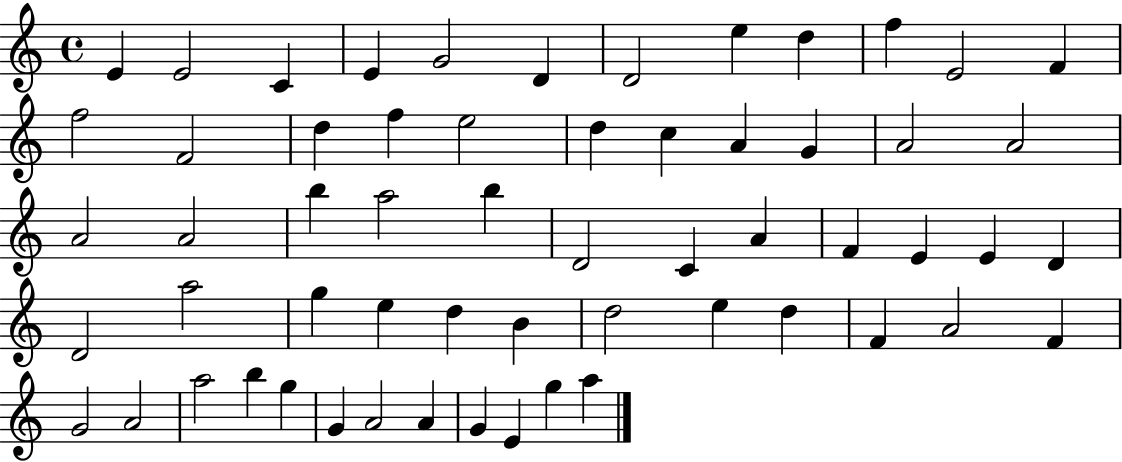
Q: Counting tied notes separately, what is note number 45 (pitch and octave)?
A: F4